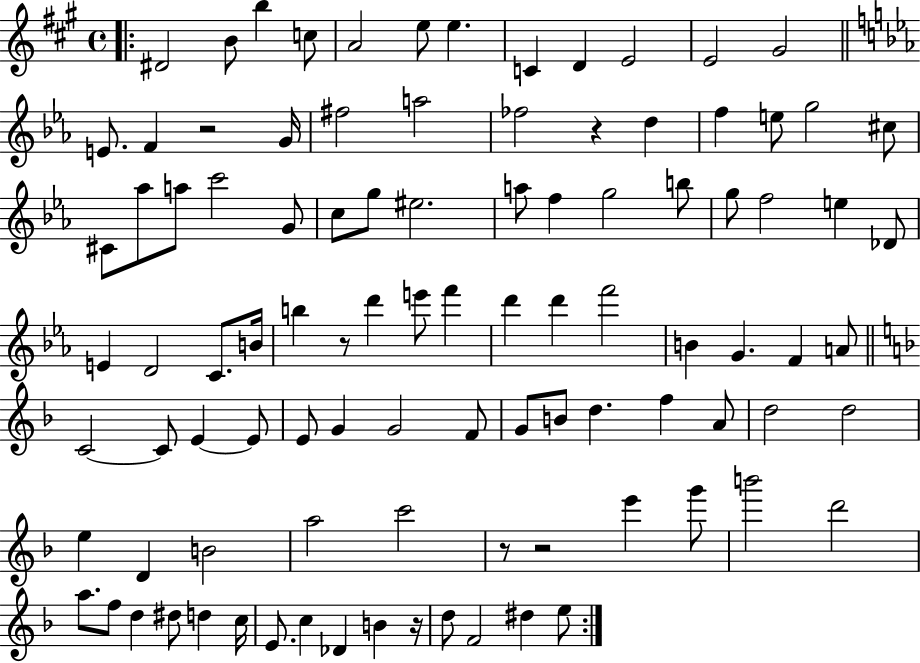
{
  \clef treble
  \time 4/4
  \defaultTimeSignature
  \key a \major
  \repeat volta 2 { \bar ".|:" dis'2 b'8 b''4 c''8 | a'2 e''8 e''4. | c'4 d'4 e'2 | e'2 gis'2 | \break \bar "||" \break \key ees \major e'8. f'4 r2 g'16 | fis''2 a''2 | fes''2 r4 d''4 | f''4 e''8 g''2 cis''8 | \break cis'8 aes''8 a''8 c'''2 g'8 | c''8 g''8 eis''2. | a''8 f''4 g''2 b''8 | g''8 f''2 e''4 des'8 | \break e'4 d'2 c'8. b'16 | b''4 r8 d'''4 e'''8 f'''4 | d'''4 d'''4 f'''2 | b'4 g'4. f'4 a'8 | \break \bar "||" \break \key f \major c'2~ c'8 e'4~ e'8 | e'8 g'4 g'2 f'8 | g'8 b'8 d''4. f''4 a'8 | d''2 d''2 | \break e''4 d'4 b'2 | a''2 c'''2 | r8 r2 e'''4 g'''8 | b'''2 d'''2 | \break a''8. f''8 d''4 dis''8 d''4 c''16 | e'8. c''4 des'4 b'4 r16 | d''8 f'2 dis''4 e''8 | }
}